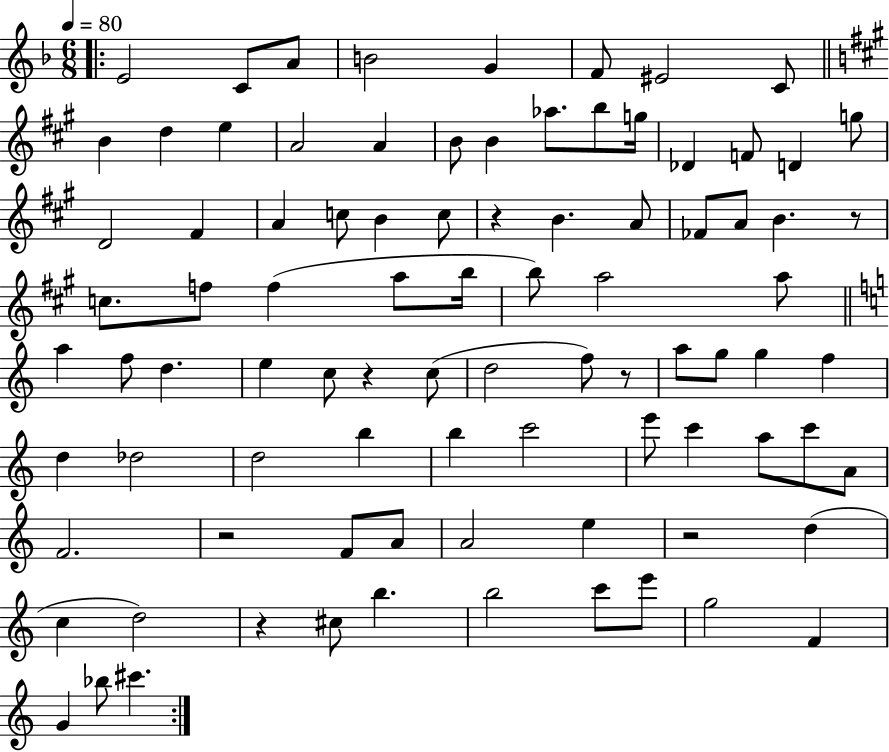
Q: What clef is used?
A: treble